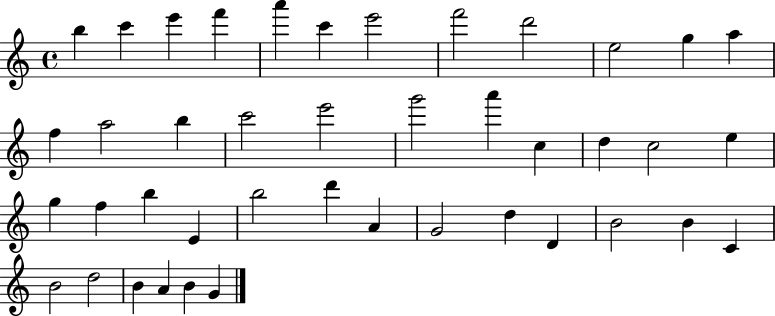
X:1
T:
M:C
L:1/8
K:C
b2 c'2 e'2 f'2 | a'2 c'2 e'4 | f'4 d'4 | e4 g2 a2 |
f2 a4 b2 | c'4 e'4 | g'4 a'2 c2 | d2 c4 e2 |
g2 f2 b2 E2 | b4 d'2 A2 | G4 d2 D2 | B4 B2 C2 |
B4 d4 | B2 A2 B2 G2 |]